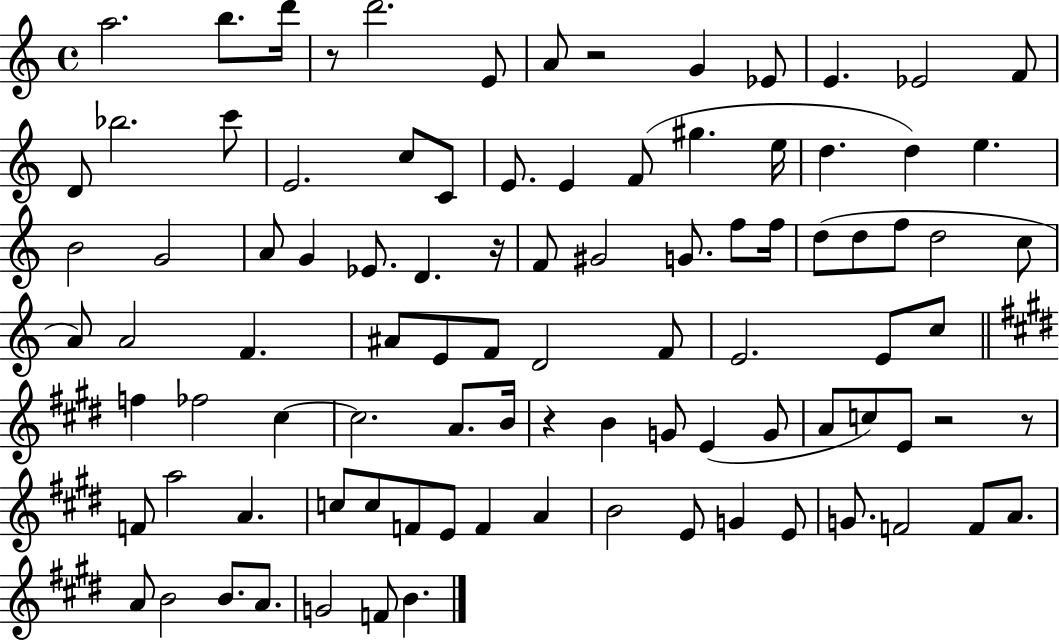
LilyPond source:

{
  \clef treble
  \time 4/4
  \defaultTimeSignature
  \key c \major
  a''2. b''8. d'''16 | r8 d'''2. e'8 | a'8 r2 g'4 ees'8 | e'4. ees'2 f'8 | \break d'8 bes''2. c'''8 | e'2. c''8 c'8 | e'8. e'4 f'8( gis''4. e''16 | d''4. d''4) e''4. | \break b'2 g'2 | a'8 g'4 ees'8. d'4. r16 | f'8 gis'2 g'8. f''8 f''16 | d''8( d''8 f''8 d''2 c''8 | \break a'8) a'2 f'4. | ais'8 e'8 f'8 d'2 f'8 | e'2. e'8 c''8 | \bar "||" \break \key e \major f''4 fes''2 cis''4~ | cis''2. a'8. b'16 | r4 b'4 g'8 e'4( g'8 | a'8 c''8) e'8 r2 r8 | \break f'8 a''2 a'4. | c''8 c''8 f'8 e'8 f'4 a'4 | b'2 e'8 g'4 e'8 | g'8. f'2 f'8 a'8. | \break a'8 b'2 b'8. a'8. | g'2 f'8 b'4. | \bar "|."
}